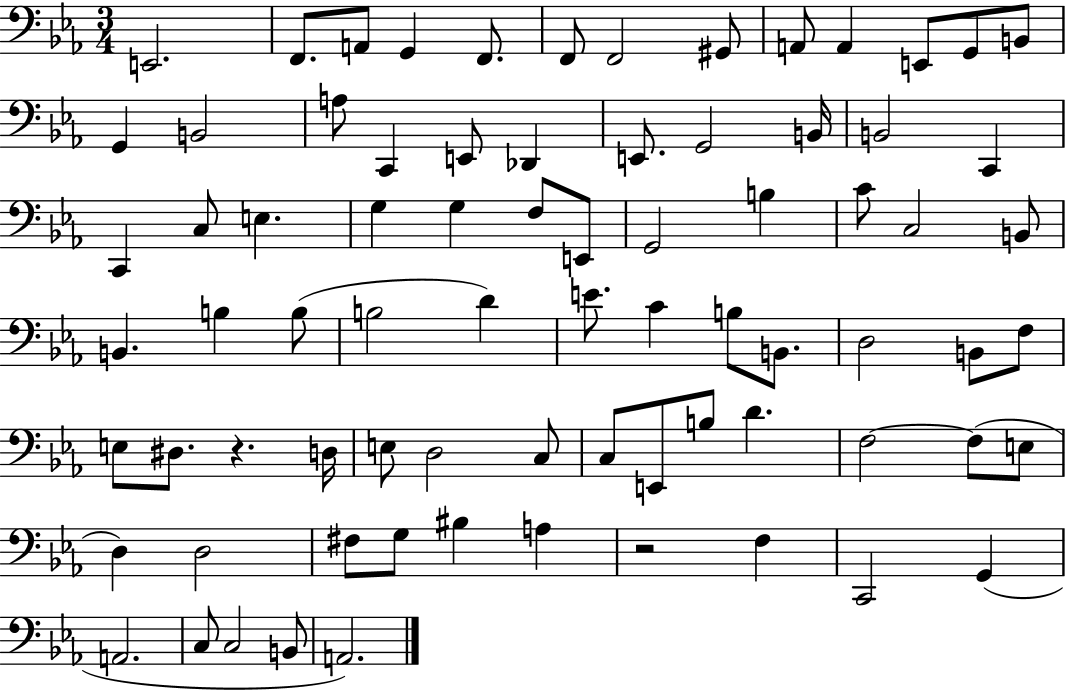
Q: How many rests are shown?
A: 2